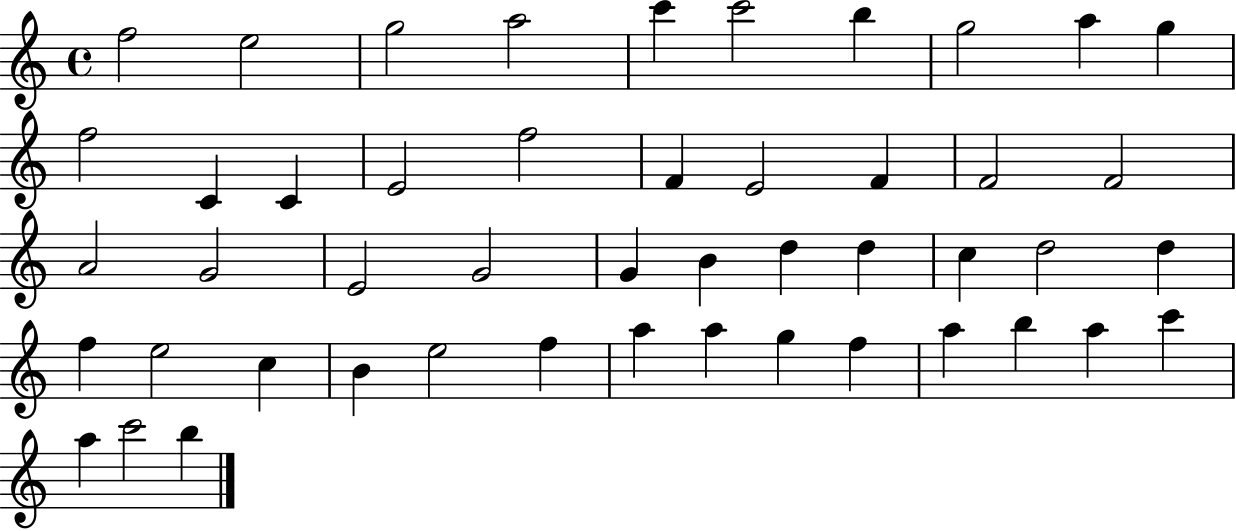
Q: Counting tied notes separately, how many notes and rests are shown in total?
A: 48